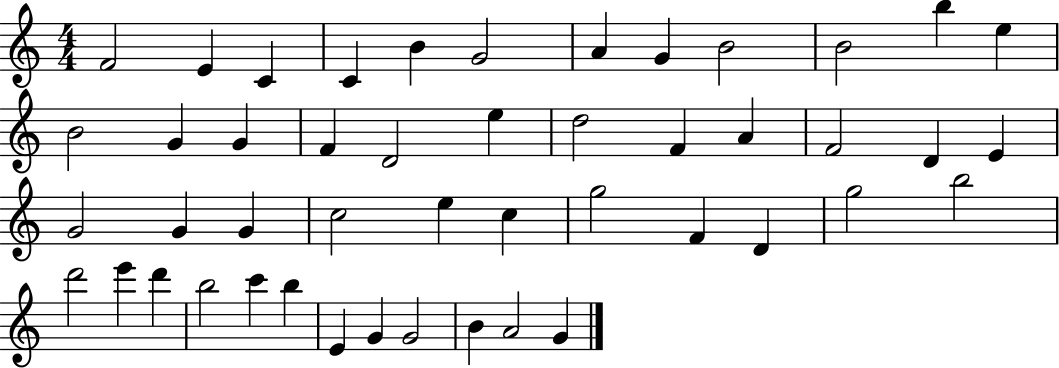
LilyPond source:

{
  \clef treble
  \numericTimeSignature
  \time 4/4
  \key c \major
  f'2 e'4 c'4 | c'4 b'4 g'2 | a'4 g'4 b'2 | b'2 b''4 e''4 | \break b'2 g'4 g'4 | f'4 d'2 e''4 | d''2 f'4 a'4 | f'2 d'4 e'4 | \break g'2 g'4 g'4 | c''2 e''4 c''4 | g''2 f'4 d'4 | g''2 b''2 | \break d'''2 e'''4 d'''4 | b''2 c'''4 b''4 | e'4 g'4 g'2 | b'4 a'2 g'4 | \break \bar "|."
}